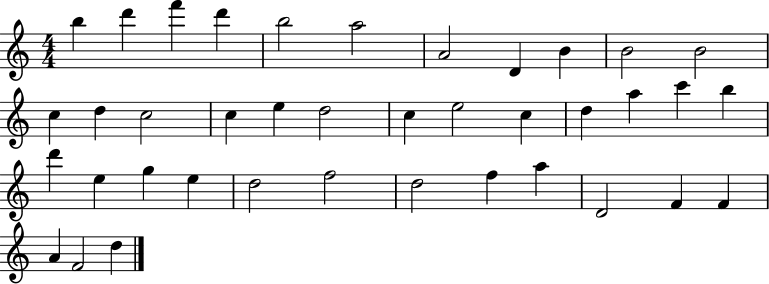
B5/q D6/q F6/q D6/q B5/h A5/h A4/h D4/q B4/q B4/h B4/h C5/q D5/q C5/h C5/q E5/q D5/h C5/q E5/h C5/q D5/q A5/q C6/q B5/q D6/q E5/q G5/q E5/q D5/h F5/h D5/h F5/q A5/q D4/h F4/q F4/q A4/q F4/h D5/q